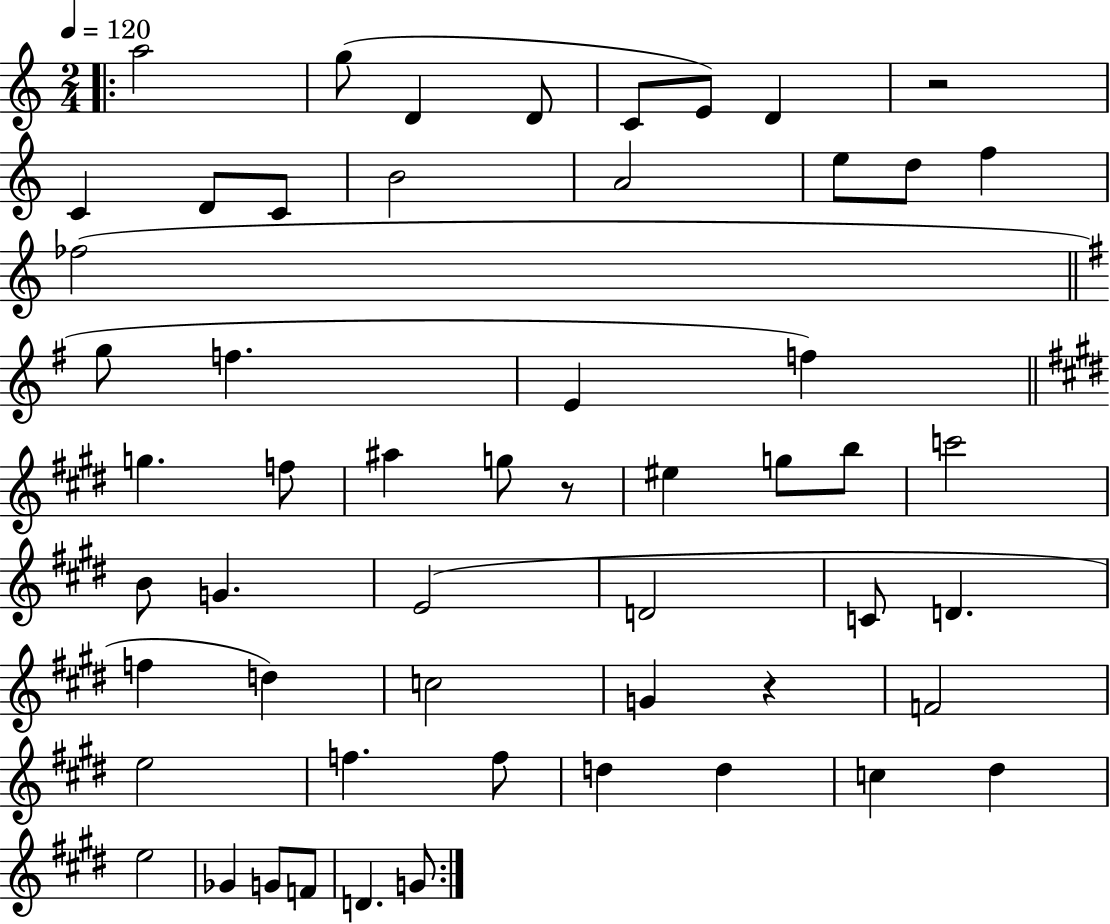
X:1
T:
M:2/4
L:1/8
Q:1/4=120
K:C
|: a4 | (g D2 D | C E) D2 | z4 |
C2 D C | B4 | A4 | e d f2 |
(_f4 ||
K:G
g =f3 | E2 =f2) ||
K:E
=g3 =f | ^a2 =g z | ^e2 =g b | =c'4 |
B =G3 | (E4 | =D4 | =C =D3 |
=f2 =d2) | =c4 | =G2 z2 | =F4 |
e4 | =f3 =f | =d2 =d2 | =c2 d2 |
e4 | _G2 =G =F | =D3 =G :|